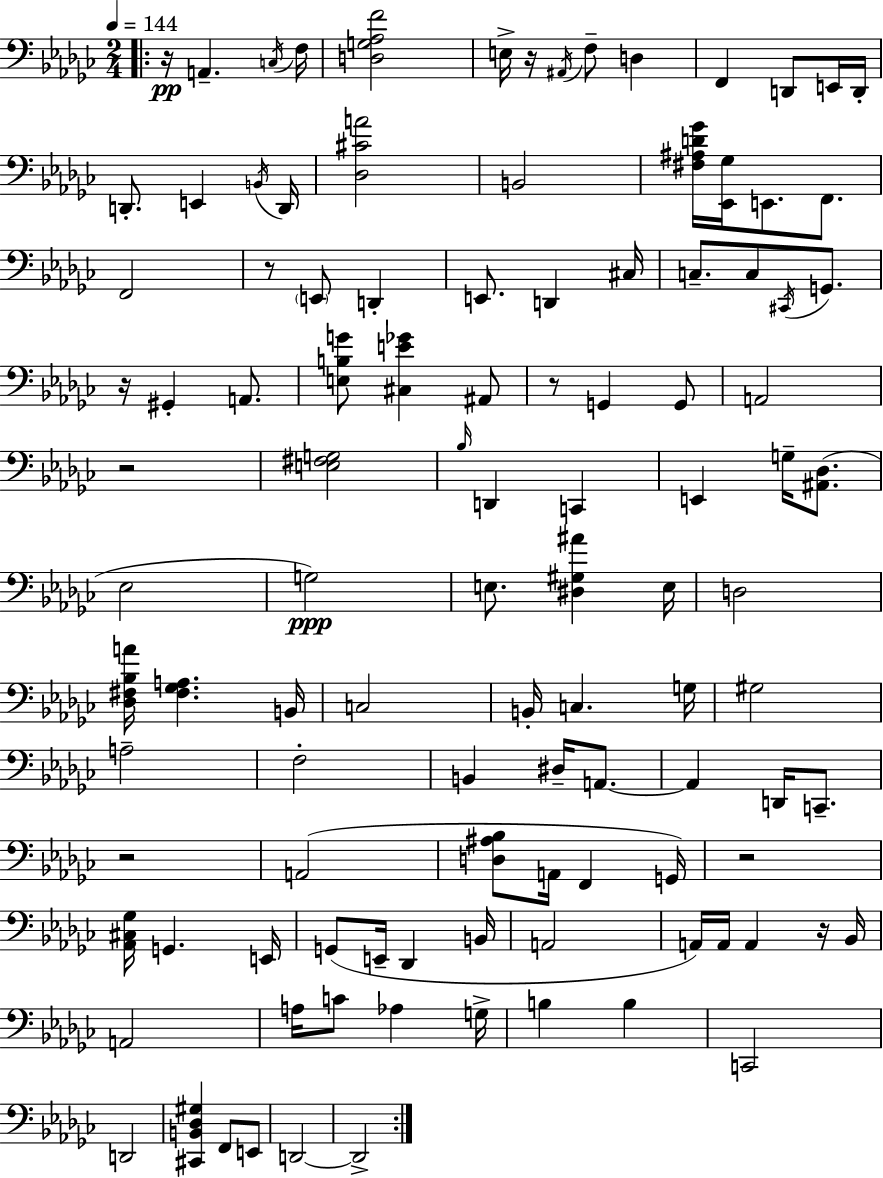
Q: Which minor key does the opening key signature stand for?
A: Eb minor